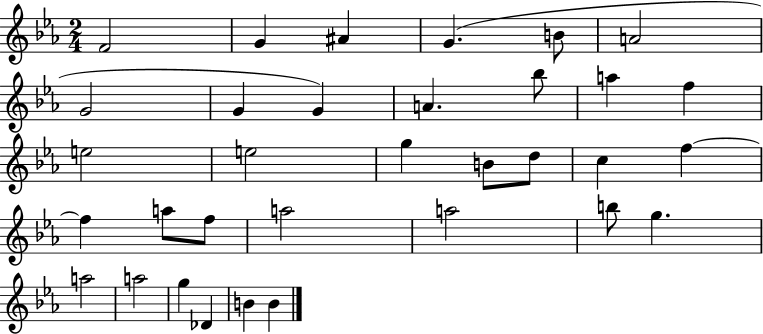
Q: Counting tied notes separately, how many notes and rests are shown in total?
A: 33